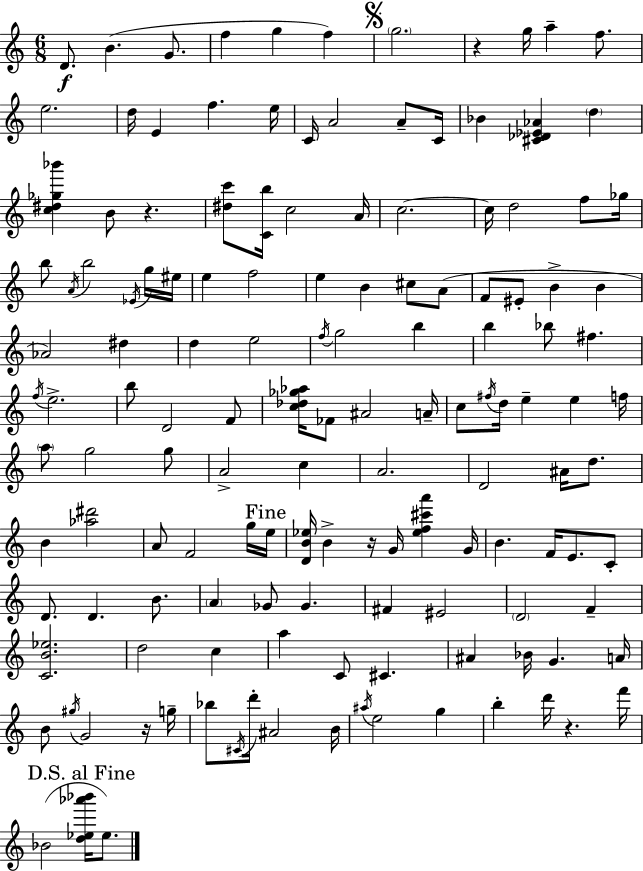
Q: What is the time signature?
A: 6/8